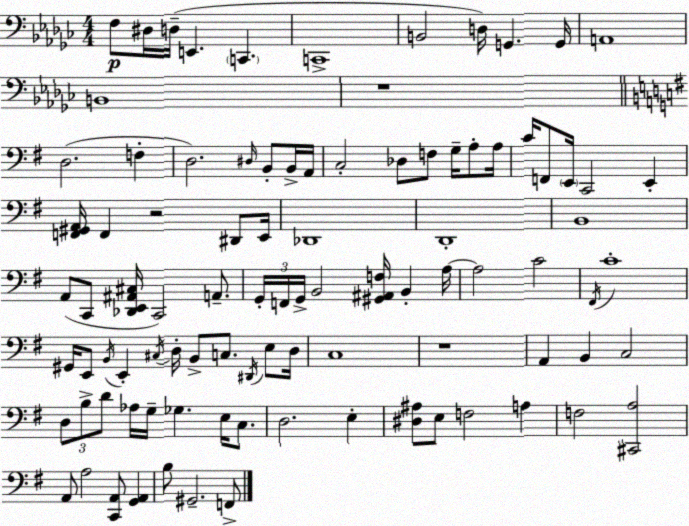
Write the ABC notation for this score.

X:1
T:
M:4/4
L:1/8
K:Ebm clef=bass
!p!F, ^D,/2 (!tenuto!=D,/2 =E,,3 =C,,3 | !accent!=C,,8 | =B,,4 =D,/2) =G,,3 =G,,/2 | =A,,8 |
=B,,8 | z8 ||
K:Em clef=bass
(D,6 .=F,2 | D,6) {^D,/2} .B,, !accent!B,,/2 A,,/2 | .C,4 _D, =F, !tenuto!G,/2 .A, A,/2 | C/2 =F,, E,,/2 C,,4 .E,,2 |
[=F,,^G,,A,,]/2 =F,,2 z4 ^D,, E,,/2 | _D,,8 | .D,,8 | B,,8 |
(A,, C,, [_D,,E,,^A,,^C,]/2 =C,,4) !tenuto!=A,,3/2 | (3.G,,/2 =F,,/2 !accent!G,,/2 B,,4 [^G,,^A,,=F,]/2 .B,,2 =A,/2- | A,4 C4 | {/F,,/2} .C8 |
^G,,/2 E,, {/B,,/2} .E,,2 {/^C,/2} .D,/2 !accent!B,, =C,3/2 {/^D,,/2} E, =D,/2 | C,8 | z8 | A,,2 B,,2 C,4 |
(3D, !accent!B, D _A,/2 !tenuto!G,/2 _G,3 E,/2 C,3/2 | D,6 .E,2 | [^D,^A,] E, =F,4 =A,2 | =F,4 [^C,,A,]4 |
A,, A,4 [C,,A,,] [G,,A,,]2 | B, !tenuto!^G,,6 !accent!=F,, |]